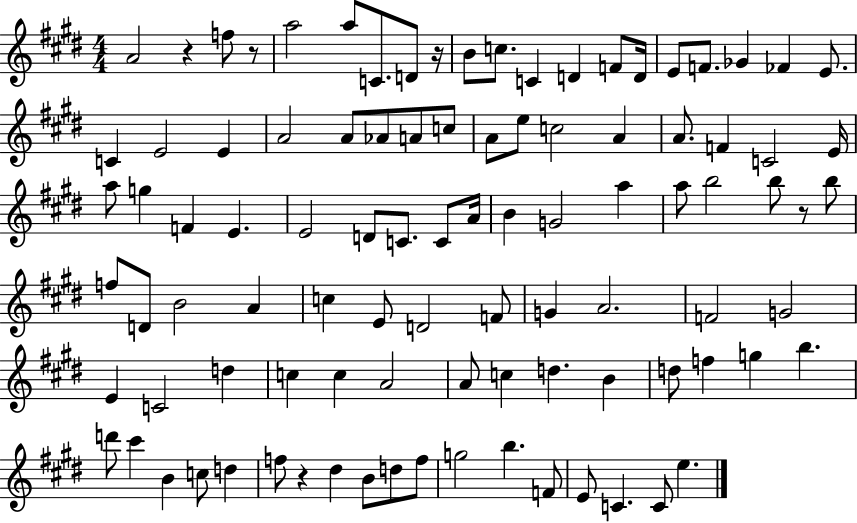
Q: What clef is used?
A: treble